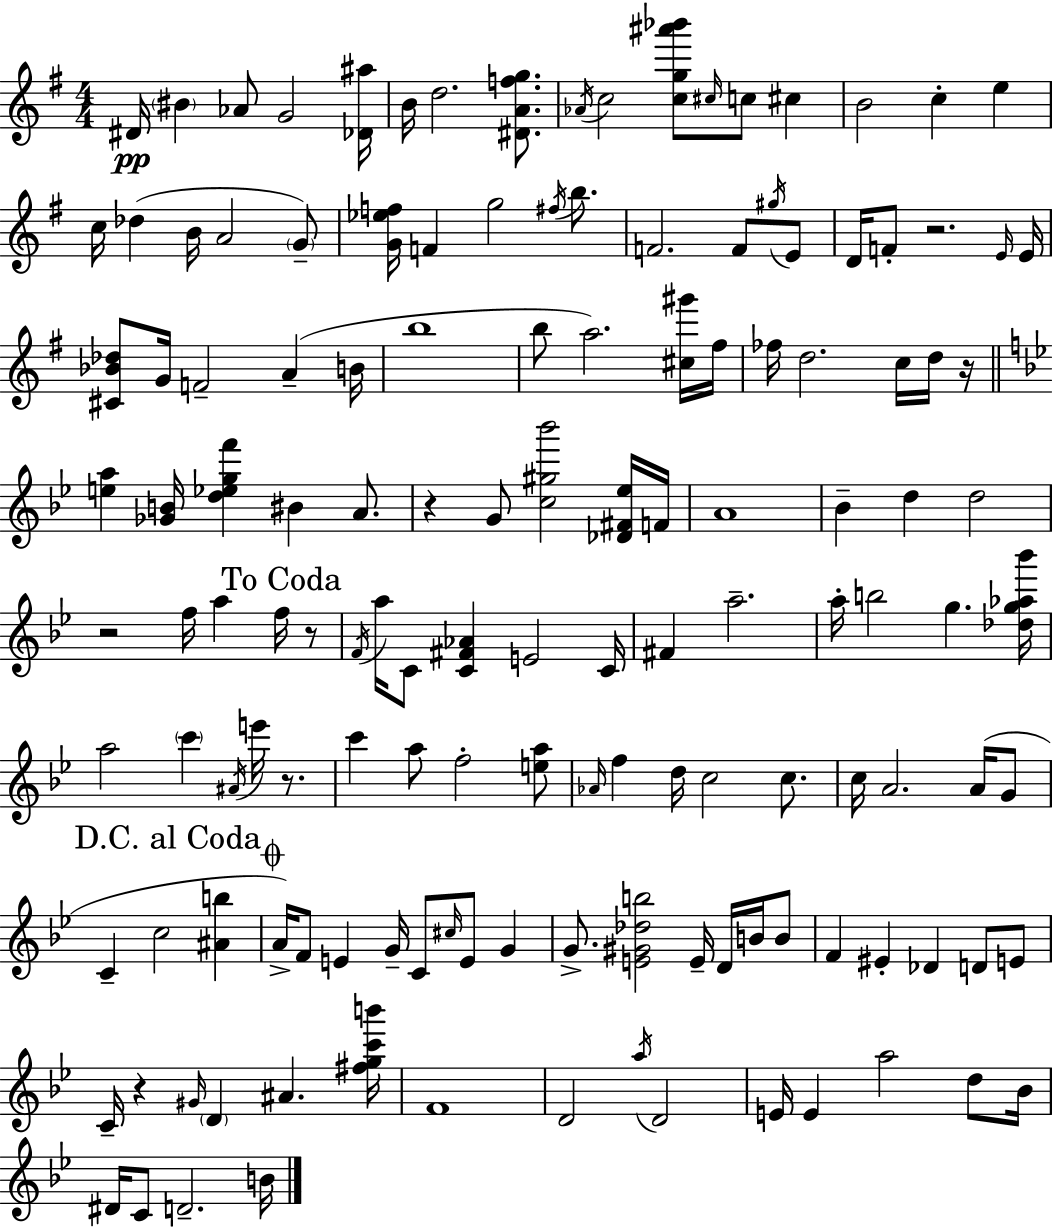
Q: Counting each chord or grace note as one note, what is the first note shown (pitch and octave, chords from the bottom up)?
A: D#4